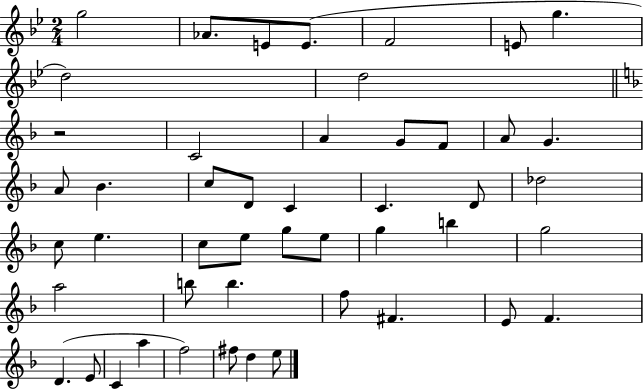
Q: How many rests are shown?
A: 1